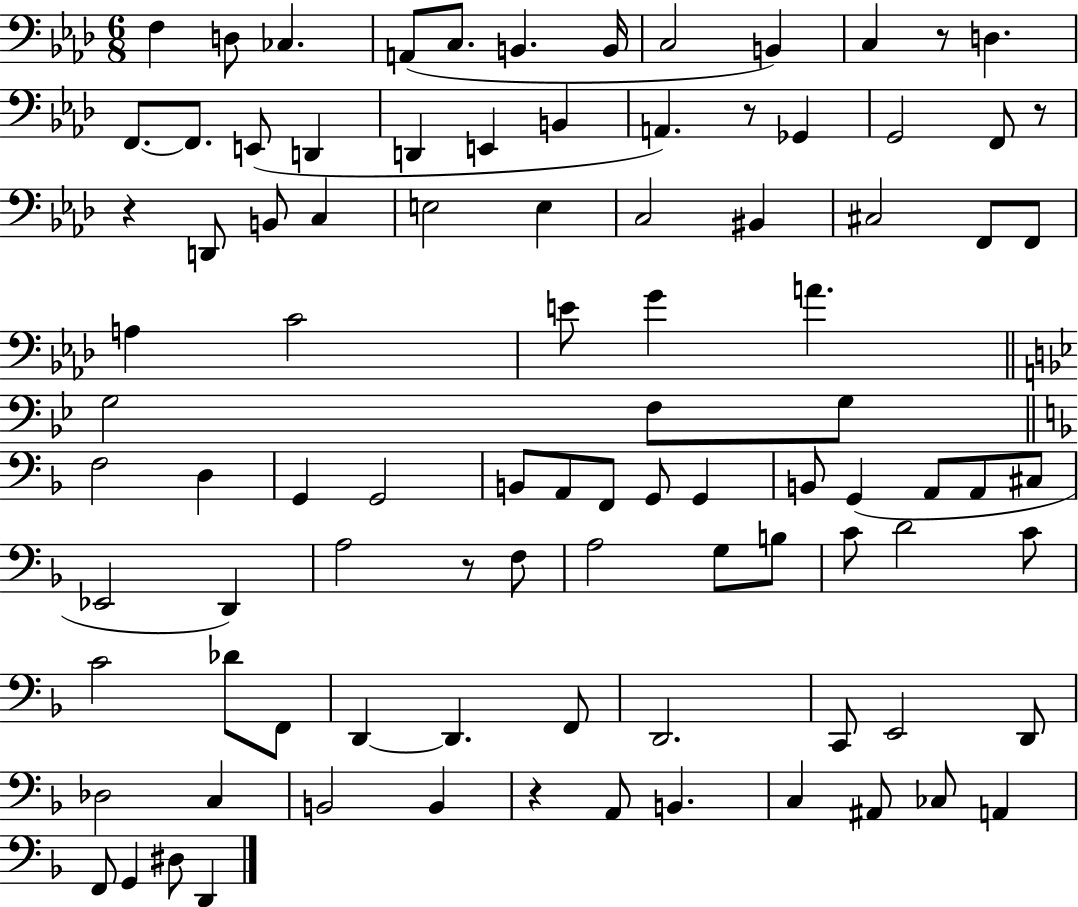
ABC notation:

X:1
T:
M:6/8
L:1/8
K:Ab clef=bass
F,2 =D, _C,3 | (=A,, C,3/2 =B,,3 =B,,/2 | C,4 =B,,2) | C,2 z =D,3 |
F,,3/2- F,,3/2 (=E,, =D,,2 | =D,,2 =E,,2 =B,,2 | =A,,3) z _G,,2 | G,,4 F,, z |
z2 =D,, =B,, C,2 | =E,4 =E,2 | C,4 ^B,,2 | ^C,4 F,, F,, |
=A,2 C4 | =E G2 =A3 ||
K:Gm clef=bass
G,4 F, G, ||
K:F clef=bass
F,4 D,2 | G,,2 G,,4 | =B,, A,, F,, G,, G,,2 | =B,, (G,,2 A,, A,, ^C, |
_E,,4 D,,2) | A,4 z F, | A,4 G, =B, | C D4 C |
C4 _D F,, | D,,2- D,,3 F,, | D,,6 | C,, E,,4 D,, |
_D,4 C,2 | =B,,4 =B,,2 | z2 A,, =B,,3 | C,2 ^A,, _C, =A,,2 |
F,, G,,2 ^D, =D,,2 |]